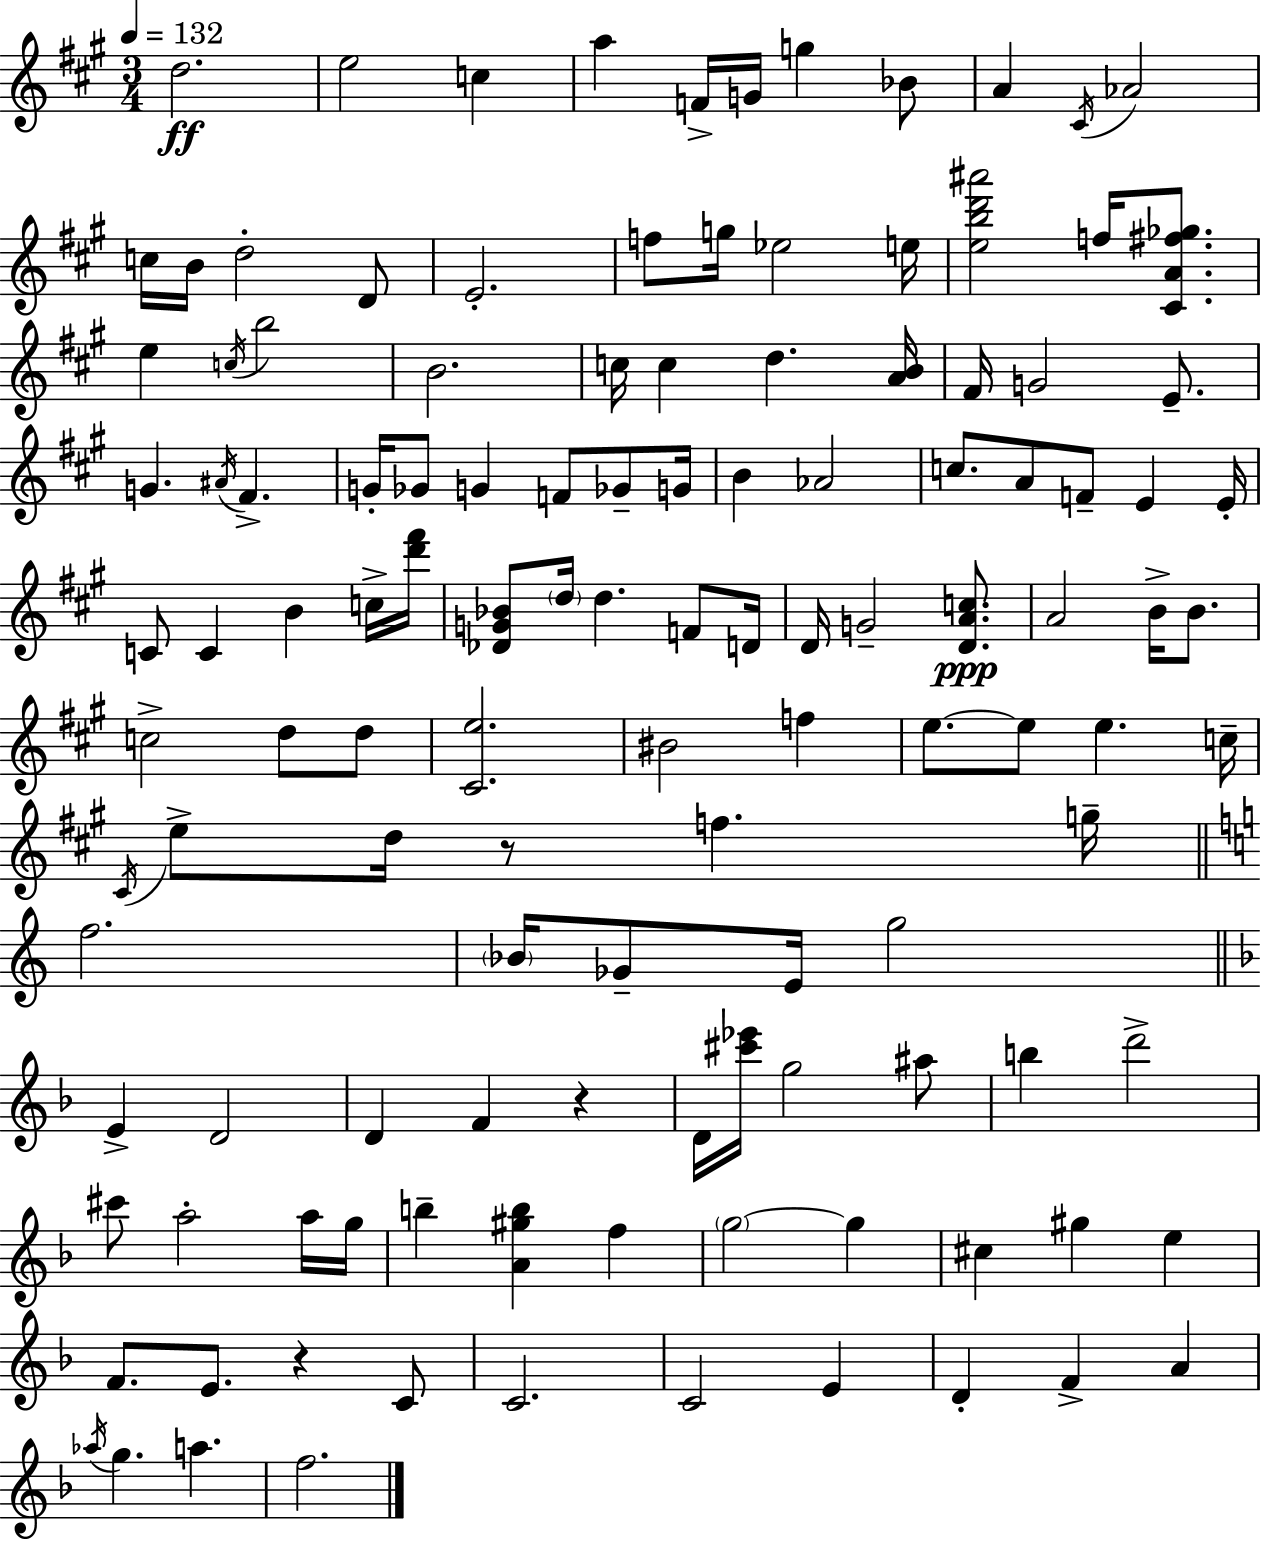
X:1
T:
M:3/4
L:1/8
Q:1/4=132
K:A
!ff!d6 | e4 =c2 | a2 !accent!=F/2 =G/2 =g2 _B | A2 {/C/2} _A4 |
=c/2 B/2 .d4 D | .E6 | =f =g/2 _e4 =e/2 | [ebd'^a']4 =f/2 [C=A^f_g]3/2 |
e2 {/=c/2} b4 | B6 | =c/2 =c2 d3 [AB]/2 | F/2 =G4 !tenuto!E3/2 |
=G3 {/^A/2} !accent!F3 | .=G/2 _G =G2 =F !tenuto!_G =G/2 | B2 _A4 | =c3/2 A !tenuto!=F E2 .E/2 |
=C =C2 B2 !accent!=c/2 [d'f']/2 | [_D=G_B] =d/2 =d3 =F =D/2 | D/2 !tenuto!=G4 !ppp![DA=c]3/2 | A4 !accent!B/2 B3/2 |
!accent!=c4 d d | [Ce]6 | ^B4 =f2 | e3/2- e e3 !tenuto!=c/2 |
{/C/2} !accent!e d/2 z =f3 !tenuto!=g/2 ||
K:Am
f6 | _B/2 !tenuto!_G E/2 =g4 ||
K:Dm
!accent!E2 D4 | D2 F2 z2 | D/2 [^c'_e']/2 g4 ^a | =b2 !accent!d'4 |
^c' .a4 a/2 g/2 | !tenuto!=b2 [A^g=b]2 f2 | g4- g2 | ^c2 ^g2 e2 |
F3/2 E3/2 z2 C | C6 | C4 E2 | .D2 !accent!F2 A2 |
{/_a/2} g3 =a3 | f6 |]